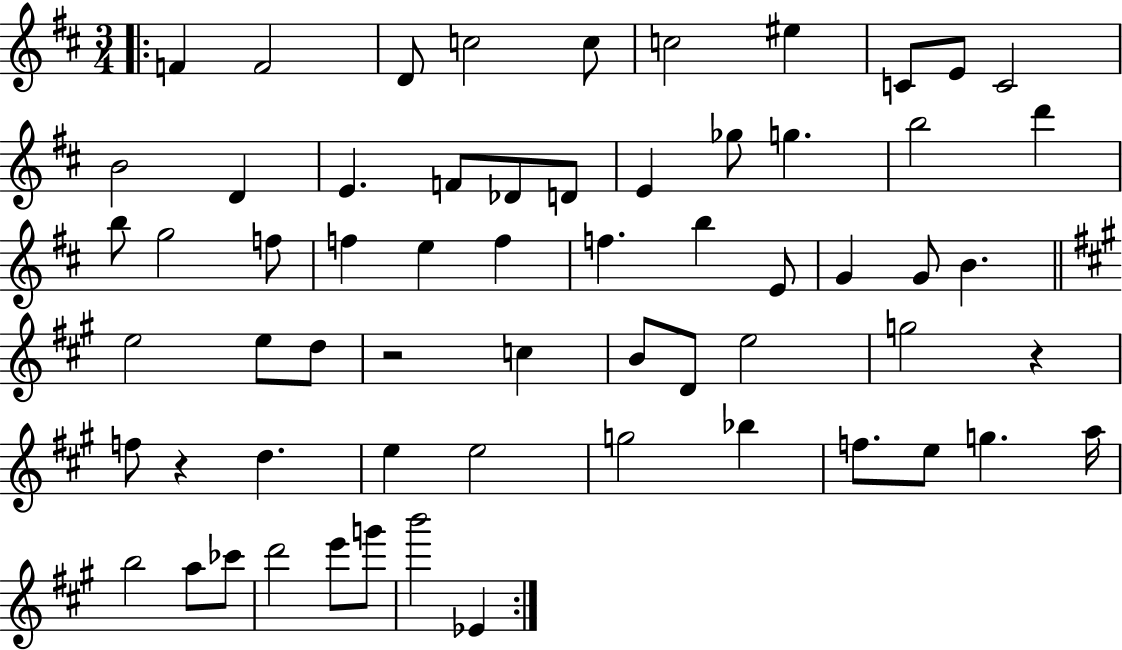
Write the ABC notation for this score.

X:1
T:
M:3/4
L:1/8
K:D
|: =F2 =F4 | D =c4 =c | =c4 ^e2 | =C E =C4 |
B4 D2 | E3 =F _D =D | E2 _g =g3 | b4 d'2 |
b g4 =f | =f2 e2 =f2 | =f3 b2 E | G2 G B3 ||
K:A
e4 e d | z4 =c2 | B D e4 | =g4 z2 |
=f z2 d3 | e2 e4 | =g4 _b2 | =f3/2 e =g3 a/2 |
b4 a _c' | d'4 e' =g' | b'4 _E2 :|